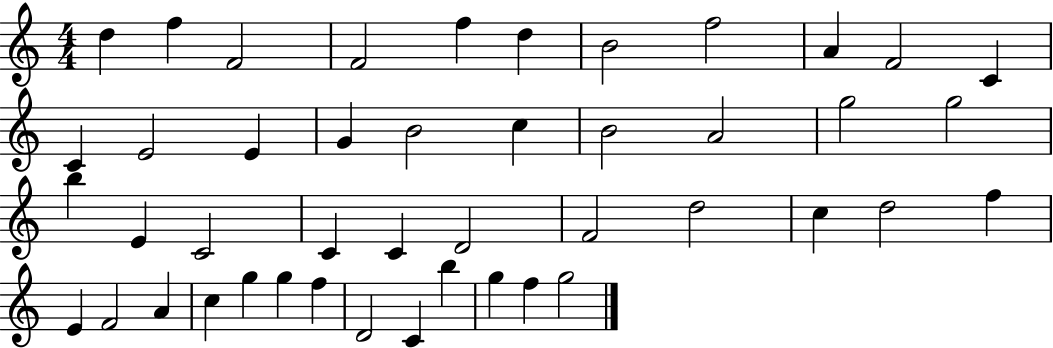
X:1
T:
M:4/4
L:1/8
K:C
d2 f2 F4 | F4 f2 d2 | B4 f4 | A2 F4 C2 |
C2 E4 E2 | G2 B4 c2 | B4 A4 | g4 g4 |
b2 E2 C4 | C2 C2 D4 | F4 d4 | c2 d4 f2 |
E2 F4 A2 | c2 g2 g2 f2 | D4 C2 b2 | g2 f2 g4 |]